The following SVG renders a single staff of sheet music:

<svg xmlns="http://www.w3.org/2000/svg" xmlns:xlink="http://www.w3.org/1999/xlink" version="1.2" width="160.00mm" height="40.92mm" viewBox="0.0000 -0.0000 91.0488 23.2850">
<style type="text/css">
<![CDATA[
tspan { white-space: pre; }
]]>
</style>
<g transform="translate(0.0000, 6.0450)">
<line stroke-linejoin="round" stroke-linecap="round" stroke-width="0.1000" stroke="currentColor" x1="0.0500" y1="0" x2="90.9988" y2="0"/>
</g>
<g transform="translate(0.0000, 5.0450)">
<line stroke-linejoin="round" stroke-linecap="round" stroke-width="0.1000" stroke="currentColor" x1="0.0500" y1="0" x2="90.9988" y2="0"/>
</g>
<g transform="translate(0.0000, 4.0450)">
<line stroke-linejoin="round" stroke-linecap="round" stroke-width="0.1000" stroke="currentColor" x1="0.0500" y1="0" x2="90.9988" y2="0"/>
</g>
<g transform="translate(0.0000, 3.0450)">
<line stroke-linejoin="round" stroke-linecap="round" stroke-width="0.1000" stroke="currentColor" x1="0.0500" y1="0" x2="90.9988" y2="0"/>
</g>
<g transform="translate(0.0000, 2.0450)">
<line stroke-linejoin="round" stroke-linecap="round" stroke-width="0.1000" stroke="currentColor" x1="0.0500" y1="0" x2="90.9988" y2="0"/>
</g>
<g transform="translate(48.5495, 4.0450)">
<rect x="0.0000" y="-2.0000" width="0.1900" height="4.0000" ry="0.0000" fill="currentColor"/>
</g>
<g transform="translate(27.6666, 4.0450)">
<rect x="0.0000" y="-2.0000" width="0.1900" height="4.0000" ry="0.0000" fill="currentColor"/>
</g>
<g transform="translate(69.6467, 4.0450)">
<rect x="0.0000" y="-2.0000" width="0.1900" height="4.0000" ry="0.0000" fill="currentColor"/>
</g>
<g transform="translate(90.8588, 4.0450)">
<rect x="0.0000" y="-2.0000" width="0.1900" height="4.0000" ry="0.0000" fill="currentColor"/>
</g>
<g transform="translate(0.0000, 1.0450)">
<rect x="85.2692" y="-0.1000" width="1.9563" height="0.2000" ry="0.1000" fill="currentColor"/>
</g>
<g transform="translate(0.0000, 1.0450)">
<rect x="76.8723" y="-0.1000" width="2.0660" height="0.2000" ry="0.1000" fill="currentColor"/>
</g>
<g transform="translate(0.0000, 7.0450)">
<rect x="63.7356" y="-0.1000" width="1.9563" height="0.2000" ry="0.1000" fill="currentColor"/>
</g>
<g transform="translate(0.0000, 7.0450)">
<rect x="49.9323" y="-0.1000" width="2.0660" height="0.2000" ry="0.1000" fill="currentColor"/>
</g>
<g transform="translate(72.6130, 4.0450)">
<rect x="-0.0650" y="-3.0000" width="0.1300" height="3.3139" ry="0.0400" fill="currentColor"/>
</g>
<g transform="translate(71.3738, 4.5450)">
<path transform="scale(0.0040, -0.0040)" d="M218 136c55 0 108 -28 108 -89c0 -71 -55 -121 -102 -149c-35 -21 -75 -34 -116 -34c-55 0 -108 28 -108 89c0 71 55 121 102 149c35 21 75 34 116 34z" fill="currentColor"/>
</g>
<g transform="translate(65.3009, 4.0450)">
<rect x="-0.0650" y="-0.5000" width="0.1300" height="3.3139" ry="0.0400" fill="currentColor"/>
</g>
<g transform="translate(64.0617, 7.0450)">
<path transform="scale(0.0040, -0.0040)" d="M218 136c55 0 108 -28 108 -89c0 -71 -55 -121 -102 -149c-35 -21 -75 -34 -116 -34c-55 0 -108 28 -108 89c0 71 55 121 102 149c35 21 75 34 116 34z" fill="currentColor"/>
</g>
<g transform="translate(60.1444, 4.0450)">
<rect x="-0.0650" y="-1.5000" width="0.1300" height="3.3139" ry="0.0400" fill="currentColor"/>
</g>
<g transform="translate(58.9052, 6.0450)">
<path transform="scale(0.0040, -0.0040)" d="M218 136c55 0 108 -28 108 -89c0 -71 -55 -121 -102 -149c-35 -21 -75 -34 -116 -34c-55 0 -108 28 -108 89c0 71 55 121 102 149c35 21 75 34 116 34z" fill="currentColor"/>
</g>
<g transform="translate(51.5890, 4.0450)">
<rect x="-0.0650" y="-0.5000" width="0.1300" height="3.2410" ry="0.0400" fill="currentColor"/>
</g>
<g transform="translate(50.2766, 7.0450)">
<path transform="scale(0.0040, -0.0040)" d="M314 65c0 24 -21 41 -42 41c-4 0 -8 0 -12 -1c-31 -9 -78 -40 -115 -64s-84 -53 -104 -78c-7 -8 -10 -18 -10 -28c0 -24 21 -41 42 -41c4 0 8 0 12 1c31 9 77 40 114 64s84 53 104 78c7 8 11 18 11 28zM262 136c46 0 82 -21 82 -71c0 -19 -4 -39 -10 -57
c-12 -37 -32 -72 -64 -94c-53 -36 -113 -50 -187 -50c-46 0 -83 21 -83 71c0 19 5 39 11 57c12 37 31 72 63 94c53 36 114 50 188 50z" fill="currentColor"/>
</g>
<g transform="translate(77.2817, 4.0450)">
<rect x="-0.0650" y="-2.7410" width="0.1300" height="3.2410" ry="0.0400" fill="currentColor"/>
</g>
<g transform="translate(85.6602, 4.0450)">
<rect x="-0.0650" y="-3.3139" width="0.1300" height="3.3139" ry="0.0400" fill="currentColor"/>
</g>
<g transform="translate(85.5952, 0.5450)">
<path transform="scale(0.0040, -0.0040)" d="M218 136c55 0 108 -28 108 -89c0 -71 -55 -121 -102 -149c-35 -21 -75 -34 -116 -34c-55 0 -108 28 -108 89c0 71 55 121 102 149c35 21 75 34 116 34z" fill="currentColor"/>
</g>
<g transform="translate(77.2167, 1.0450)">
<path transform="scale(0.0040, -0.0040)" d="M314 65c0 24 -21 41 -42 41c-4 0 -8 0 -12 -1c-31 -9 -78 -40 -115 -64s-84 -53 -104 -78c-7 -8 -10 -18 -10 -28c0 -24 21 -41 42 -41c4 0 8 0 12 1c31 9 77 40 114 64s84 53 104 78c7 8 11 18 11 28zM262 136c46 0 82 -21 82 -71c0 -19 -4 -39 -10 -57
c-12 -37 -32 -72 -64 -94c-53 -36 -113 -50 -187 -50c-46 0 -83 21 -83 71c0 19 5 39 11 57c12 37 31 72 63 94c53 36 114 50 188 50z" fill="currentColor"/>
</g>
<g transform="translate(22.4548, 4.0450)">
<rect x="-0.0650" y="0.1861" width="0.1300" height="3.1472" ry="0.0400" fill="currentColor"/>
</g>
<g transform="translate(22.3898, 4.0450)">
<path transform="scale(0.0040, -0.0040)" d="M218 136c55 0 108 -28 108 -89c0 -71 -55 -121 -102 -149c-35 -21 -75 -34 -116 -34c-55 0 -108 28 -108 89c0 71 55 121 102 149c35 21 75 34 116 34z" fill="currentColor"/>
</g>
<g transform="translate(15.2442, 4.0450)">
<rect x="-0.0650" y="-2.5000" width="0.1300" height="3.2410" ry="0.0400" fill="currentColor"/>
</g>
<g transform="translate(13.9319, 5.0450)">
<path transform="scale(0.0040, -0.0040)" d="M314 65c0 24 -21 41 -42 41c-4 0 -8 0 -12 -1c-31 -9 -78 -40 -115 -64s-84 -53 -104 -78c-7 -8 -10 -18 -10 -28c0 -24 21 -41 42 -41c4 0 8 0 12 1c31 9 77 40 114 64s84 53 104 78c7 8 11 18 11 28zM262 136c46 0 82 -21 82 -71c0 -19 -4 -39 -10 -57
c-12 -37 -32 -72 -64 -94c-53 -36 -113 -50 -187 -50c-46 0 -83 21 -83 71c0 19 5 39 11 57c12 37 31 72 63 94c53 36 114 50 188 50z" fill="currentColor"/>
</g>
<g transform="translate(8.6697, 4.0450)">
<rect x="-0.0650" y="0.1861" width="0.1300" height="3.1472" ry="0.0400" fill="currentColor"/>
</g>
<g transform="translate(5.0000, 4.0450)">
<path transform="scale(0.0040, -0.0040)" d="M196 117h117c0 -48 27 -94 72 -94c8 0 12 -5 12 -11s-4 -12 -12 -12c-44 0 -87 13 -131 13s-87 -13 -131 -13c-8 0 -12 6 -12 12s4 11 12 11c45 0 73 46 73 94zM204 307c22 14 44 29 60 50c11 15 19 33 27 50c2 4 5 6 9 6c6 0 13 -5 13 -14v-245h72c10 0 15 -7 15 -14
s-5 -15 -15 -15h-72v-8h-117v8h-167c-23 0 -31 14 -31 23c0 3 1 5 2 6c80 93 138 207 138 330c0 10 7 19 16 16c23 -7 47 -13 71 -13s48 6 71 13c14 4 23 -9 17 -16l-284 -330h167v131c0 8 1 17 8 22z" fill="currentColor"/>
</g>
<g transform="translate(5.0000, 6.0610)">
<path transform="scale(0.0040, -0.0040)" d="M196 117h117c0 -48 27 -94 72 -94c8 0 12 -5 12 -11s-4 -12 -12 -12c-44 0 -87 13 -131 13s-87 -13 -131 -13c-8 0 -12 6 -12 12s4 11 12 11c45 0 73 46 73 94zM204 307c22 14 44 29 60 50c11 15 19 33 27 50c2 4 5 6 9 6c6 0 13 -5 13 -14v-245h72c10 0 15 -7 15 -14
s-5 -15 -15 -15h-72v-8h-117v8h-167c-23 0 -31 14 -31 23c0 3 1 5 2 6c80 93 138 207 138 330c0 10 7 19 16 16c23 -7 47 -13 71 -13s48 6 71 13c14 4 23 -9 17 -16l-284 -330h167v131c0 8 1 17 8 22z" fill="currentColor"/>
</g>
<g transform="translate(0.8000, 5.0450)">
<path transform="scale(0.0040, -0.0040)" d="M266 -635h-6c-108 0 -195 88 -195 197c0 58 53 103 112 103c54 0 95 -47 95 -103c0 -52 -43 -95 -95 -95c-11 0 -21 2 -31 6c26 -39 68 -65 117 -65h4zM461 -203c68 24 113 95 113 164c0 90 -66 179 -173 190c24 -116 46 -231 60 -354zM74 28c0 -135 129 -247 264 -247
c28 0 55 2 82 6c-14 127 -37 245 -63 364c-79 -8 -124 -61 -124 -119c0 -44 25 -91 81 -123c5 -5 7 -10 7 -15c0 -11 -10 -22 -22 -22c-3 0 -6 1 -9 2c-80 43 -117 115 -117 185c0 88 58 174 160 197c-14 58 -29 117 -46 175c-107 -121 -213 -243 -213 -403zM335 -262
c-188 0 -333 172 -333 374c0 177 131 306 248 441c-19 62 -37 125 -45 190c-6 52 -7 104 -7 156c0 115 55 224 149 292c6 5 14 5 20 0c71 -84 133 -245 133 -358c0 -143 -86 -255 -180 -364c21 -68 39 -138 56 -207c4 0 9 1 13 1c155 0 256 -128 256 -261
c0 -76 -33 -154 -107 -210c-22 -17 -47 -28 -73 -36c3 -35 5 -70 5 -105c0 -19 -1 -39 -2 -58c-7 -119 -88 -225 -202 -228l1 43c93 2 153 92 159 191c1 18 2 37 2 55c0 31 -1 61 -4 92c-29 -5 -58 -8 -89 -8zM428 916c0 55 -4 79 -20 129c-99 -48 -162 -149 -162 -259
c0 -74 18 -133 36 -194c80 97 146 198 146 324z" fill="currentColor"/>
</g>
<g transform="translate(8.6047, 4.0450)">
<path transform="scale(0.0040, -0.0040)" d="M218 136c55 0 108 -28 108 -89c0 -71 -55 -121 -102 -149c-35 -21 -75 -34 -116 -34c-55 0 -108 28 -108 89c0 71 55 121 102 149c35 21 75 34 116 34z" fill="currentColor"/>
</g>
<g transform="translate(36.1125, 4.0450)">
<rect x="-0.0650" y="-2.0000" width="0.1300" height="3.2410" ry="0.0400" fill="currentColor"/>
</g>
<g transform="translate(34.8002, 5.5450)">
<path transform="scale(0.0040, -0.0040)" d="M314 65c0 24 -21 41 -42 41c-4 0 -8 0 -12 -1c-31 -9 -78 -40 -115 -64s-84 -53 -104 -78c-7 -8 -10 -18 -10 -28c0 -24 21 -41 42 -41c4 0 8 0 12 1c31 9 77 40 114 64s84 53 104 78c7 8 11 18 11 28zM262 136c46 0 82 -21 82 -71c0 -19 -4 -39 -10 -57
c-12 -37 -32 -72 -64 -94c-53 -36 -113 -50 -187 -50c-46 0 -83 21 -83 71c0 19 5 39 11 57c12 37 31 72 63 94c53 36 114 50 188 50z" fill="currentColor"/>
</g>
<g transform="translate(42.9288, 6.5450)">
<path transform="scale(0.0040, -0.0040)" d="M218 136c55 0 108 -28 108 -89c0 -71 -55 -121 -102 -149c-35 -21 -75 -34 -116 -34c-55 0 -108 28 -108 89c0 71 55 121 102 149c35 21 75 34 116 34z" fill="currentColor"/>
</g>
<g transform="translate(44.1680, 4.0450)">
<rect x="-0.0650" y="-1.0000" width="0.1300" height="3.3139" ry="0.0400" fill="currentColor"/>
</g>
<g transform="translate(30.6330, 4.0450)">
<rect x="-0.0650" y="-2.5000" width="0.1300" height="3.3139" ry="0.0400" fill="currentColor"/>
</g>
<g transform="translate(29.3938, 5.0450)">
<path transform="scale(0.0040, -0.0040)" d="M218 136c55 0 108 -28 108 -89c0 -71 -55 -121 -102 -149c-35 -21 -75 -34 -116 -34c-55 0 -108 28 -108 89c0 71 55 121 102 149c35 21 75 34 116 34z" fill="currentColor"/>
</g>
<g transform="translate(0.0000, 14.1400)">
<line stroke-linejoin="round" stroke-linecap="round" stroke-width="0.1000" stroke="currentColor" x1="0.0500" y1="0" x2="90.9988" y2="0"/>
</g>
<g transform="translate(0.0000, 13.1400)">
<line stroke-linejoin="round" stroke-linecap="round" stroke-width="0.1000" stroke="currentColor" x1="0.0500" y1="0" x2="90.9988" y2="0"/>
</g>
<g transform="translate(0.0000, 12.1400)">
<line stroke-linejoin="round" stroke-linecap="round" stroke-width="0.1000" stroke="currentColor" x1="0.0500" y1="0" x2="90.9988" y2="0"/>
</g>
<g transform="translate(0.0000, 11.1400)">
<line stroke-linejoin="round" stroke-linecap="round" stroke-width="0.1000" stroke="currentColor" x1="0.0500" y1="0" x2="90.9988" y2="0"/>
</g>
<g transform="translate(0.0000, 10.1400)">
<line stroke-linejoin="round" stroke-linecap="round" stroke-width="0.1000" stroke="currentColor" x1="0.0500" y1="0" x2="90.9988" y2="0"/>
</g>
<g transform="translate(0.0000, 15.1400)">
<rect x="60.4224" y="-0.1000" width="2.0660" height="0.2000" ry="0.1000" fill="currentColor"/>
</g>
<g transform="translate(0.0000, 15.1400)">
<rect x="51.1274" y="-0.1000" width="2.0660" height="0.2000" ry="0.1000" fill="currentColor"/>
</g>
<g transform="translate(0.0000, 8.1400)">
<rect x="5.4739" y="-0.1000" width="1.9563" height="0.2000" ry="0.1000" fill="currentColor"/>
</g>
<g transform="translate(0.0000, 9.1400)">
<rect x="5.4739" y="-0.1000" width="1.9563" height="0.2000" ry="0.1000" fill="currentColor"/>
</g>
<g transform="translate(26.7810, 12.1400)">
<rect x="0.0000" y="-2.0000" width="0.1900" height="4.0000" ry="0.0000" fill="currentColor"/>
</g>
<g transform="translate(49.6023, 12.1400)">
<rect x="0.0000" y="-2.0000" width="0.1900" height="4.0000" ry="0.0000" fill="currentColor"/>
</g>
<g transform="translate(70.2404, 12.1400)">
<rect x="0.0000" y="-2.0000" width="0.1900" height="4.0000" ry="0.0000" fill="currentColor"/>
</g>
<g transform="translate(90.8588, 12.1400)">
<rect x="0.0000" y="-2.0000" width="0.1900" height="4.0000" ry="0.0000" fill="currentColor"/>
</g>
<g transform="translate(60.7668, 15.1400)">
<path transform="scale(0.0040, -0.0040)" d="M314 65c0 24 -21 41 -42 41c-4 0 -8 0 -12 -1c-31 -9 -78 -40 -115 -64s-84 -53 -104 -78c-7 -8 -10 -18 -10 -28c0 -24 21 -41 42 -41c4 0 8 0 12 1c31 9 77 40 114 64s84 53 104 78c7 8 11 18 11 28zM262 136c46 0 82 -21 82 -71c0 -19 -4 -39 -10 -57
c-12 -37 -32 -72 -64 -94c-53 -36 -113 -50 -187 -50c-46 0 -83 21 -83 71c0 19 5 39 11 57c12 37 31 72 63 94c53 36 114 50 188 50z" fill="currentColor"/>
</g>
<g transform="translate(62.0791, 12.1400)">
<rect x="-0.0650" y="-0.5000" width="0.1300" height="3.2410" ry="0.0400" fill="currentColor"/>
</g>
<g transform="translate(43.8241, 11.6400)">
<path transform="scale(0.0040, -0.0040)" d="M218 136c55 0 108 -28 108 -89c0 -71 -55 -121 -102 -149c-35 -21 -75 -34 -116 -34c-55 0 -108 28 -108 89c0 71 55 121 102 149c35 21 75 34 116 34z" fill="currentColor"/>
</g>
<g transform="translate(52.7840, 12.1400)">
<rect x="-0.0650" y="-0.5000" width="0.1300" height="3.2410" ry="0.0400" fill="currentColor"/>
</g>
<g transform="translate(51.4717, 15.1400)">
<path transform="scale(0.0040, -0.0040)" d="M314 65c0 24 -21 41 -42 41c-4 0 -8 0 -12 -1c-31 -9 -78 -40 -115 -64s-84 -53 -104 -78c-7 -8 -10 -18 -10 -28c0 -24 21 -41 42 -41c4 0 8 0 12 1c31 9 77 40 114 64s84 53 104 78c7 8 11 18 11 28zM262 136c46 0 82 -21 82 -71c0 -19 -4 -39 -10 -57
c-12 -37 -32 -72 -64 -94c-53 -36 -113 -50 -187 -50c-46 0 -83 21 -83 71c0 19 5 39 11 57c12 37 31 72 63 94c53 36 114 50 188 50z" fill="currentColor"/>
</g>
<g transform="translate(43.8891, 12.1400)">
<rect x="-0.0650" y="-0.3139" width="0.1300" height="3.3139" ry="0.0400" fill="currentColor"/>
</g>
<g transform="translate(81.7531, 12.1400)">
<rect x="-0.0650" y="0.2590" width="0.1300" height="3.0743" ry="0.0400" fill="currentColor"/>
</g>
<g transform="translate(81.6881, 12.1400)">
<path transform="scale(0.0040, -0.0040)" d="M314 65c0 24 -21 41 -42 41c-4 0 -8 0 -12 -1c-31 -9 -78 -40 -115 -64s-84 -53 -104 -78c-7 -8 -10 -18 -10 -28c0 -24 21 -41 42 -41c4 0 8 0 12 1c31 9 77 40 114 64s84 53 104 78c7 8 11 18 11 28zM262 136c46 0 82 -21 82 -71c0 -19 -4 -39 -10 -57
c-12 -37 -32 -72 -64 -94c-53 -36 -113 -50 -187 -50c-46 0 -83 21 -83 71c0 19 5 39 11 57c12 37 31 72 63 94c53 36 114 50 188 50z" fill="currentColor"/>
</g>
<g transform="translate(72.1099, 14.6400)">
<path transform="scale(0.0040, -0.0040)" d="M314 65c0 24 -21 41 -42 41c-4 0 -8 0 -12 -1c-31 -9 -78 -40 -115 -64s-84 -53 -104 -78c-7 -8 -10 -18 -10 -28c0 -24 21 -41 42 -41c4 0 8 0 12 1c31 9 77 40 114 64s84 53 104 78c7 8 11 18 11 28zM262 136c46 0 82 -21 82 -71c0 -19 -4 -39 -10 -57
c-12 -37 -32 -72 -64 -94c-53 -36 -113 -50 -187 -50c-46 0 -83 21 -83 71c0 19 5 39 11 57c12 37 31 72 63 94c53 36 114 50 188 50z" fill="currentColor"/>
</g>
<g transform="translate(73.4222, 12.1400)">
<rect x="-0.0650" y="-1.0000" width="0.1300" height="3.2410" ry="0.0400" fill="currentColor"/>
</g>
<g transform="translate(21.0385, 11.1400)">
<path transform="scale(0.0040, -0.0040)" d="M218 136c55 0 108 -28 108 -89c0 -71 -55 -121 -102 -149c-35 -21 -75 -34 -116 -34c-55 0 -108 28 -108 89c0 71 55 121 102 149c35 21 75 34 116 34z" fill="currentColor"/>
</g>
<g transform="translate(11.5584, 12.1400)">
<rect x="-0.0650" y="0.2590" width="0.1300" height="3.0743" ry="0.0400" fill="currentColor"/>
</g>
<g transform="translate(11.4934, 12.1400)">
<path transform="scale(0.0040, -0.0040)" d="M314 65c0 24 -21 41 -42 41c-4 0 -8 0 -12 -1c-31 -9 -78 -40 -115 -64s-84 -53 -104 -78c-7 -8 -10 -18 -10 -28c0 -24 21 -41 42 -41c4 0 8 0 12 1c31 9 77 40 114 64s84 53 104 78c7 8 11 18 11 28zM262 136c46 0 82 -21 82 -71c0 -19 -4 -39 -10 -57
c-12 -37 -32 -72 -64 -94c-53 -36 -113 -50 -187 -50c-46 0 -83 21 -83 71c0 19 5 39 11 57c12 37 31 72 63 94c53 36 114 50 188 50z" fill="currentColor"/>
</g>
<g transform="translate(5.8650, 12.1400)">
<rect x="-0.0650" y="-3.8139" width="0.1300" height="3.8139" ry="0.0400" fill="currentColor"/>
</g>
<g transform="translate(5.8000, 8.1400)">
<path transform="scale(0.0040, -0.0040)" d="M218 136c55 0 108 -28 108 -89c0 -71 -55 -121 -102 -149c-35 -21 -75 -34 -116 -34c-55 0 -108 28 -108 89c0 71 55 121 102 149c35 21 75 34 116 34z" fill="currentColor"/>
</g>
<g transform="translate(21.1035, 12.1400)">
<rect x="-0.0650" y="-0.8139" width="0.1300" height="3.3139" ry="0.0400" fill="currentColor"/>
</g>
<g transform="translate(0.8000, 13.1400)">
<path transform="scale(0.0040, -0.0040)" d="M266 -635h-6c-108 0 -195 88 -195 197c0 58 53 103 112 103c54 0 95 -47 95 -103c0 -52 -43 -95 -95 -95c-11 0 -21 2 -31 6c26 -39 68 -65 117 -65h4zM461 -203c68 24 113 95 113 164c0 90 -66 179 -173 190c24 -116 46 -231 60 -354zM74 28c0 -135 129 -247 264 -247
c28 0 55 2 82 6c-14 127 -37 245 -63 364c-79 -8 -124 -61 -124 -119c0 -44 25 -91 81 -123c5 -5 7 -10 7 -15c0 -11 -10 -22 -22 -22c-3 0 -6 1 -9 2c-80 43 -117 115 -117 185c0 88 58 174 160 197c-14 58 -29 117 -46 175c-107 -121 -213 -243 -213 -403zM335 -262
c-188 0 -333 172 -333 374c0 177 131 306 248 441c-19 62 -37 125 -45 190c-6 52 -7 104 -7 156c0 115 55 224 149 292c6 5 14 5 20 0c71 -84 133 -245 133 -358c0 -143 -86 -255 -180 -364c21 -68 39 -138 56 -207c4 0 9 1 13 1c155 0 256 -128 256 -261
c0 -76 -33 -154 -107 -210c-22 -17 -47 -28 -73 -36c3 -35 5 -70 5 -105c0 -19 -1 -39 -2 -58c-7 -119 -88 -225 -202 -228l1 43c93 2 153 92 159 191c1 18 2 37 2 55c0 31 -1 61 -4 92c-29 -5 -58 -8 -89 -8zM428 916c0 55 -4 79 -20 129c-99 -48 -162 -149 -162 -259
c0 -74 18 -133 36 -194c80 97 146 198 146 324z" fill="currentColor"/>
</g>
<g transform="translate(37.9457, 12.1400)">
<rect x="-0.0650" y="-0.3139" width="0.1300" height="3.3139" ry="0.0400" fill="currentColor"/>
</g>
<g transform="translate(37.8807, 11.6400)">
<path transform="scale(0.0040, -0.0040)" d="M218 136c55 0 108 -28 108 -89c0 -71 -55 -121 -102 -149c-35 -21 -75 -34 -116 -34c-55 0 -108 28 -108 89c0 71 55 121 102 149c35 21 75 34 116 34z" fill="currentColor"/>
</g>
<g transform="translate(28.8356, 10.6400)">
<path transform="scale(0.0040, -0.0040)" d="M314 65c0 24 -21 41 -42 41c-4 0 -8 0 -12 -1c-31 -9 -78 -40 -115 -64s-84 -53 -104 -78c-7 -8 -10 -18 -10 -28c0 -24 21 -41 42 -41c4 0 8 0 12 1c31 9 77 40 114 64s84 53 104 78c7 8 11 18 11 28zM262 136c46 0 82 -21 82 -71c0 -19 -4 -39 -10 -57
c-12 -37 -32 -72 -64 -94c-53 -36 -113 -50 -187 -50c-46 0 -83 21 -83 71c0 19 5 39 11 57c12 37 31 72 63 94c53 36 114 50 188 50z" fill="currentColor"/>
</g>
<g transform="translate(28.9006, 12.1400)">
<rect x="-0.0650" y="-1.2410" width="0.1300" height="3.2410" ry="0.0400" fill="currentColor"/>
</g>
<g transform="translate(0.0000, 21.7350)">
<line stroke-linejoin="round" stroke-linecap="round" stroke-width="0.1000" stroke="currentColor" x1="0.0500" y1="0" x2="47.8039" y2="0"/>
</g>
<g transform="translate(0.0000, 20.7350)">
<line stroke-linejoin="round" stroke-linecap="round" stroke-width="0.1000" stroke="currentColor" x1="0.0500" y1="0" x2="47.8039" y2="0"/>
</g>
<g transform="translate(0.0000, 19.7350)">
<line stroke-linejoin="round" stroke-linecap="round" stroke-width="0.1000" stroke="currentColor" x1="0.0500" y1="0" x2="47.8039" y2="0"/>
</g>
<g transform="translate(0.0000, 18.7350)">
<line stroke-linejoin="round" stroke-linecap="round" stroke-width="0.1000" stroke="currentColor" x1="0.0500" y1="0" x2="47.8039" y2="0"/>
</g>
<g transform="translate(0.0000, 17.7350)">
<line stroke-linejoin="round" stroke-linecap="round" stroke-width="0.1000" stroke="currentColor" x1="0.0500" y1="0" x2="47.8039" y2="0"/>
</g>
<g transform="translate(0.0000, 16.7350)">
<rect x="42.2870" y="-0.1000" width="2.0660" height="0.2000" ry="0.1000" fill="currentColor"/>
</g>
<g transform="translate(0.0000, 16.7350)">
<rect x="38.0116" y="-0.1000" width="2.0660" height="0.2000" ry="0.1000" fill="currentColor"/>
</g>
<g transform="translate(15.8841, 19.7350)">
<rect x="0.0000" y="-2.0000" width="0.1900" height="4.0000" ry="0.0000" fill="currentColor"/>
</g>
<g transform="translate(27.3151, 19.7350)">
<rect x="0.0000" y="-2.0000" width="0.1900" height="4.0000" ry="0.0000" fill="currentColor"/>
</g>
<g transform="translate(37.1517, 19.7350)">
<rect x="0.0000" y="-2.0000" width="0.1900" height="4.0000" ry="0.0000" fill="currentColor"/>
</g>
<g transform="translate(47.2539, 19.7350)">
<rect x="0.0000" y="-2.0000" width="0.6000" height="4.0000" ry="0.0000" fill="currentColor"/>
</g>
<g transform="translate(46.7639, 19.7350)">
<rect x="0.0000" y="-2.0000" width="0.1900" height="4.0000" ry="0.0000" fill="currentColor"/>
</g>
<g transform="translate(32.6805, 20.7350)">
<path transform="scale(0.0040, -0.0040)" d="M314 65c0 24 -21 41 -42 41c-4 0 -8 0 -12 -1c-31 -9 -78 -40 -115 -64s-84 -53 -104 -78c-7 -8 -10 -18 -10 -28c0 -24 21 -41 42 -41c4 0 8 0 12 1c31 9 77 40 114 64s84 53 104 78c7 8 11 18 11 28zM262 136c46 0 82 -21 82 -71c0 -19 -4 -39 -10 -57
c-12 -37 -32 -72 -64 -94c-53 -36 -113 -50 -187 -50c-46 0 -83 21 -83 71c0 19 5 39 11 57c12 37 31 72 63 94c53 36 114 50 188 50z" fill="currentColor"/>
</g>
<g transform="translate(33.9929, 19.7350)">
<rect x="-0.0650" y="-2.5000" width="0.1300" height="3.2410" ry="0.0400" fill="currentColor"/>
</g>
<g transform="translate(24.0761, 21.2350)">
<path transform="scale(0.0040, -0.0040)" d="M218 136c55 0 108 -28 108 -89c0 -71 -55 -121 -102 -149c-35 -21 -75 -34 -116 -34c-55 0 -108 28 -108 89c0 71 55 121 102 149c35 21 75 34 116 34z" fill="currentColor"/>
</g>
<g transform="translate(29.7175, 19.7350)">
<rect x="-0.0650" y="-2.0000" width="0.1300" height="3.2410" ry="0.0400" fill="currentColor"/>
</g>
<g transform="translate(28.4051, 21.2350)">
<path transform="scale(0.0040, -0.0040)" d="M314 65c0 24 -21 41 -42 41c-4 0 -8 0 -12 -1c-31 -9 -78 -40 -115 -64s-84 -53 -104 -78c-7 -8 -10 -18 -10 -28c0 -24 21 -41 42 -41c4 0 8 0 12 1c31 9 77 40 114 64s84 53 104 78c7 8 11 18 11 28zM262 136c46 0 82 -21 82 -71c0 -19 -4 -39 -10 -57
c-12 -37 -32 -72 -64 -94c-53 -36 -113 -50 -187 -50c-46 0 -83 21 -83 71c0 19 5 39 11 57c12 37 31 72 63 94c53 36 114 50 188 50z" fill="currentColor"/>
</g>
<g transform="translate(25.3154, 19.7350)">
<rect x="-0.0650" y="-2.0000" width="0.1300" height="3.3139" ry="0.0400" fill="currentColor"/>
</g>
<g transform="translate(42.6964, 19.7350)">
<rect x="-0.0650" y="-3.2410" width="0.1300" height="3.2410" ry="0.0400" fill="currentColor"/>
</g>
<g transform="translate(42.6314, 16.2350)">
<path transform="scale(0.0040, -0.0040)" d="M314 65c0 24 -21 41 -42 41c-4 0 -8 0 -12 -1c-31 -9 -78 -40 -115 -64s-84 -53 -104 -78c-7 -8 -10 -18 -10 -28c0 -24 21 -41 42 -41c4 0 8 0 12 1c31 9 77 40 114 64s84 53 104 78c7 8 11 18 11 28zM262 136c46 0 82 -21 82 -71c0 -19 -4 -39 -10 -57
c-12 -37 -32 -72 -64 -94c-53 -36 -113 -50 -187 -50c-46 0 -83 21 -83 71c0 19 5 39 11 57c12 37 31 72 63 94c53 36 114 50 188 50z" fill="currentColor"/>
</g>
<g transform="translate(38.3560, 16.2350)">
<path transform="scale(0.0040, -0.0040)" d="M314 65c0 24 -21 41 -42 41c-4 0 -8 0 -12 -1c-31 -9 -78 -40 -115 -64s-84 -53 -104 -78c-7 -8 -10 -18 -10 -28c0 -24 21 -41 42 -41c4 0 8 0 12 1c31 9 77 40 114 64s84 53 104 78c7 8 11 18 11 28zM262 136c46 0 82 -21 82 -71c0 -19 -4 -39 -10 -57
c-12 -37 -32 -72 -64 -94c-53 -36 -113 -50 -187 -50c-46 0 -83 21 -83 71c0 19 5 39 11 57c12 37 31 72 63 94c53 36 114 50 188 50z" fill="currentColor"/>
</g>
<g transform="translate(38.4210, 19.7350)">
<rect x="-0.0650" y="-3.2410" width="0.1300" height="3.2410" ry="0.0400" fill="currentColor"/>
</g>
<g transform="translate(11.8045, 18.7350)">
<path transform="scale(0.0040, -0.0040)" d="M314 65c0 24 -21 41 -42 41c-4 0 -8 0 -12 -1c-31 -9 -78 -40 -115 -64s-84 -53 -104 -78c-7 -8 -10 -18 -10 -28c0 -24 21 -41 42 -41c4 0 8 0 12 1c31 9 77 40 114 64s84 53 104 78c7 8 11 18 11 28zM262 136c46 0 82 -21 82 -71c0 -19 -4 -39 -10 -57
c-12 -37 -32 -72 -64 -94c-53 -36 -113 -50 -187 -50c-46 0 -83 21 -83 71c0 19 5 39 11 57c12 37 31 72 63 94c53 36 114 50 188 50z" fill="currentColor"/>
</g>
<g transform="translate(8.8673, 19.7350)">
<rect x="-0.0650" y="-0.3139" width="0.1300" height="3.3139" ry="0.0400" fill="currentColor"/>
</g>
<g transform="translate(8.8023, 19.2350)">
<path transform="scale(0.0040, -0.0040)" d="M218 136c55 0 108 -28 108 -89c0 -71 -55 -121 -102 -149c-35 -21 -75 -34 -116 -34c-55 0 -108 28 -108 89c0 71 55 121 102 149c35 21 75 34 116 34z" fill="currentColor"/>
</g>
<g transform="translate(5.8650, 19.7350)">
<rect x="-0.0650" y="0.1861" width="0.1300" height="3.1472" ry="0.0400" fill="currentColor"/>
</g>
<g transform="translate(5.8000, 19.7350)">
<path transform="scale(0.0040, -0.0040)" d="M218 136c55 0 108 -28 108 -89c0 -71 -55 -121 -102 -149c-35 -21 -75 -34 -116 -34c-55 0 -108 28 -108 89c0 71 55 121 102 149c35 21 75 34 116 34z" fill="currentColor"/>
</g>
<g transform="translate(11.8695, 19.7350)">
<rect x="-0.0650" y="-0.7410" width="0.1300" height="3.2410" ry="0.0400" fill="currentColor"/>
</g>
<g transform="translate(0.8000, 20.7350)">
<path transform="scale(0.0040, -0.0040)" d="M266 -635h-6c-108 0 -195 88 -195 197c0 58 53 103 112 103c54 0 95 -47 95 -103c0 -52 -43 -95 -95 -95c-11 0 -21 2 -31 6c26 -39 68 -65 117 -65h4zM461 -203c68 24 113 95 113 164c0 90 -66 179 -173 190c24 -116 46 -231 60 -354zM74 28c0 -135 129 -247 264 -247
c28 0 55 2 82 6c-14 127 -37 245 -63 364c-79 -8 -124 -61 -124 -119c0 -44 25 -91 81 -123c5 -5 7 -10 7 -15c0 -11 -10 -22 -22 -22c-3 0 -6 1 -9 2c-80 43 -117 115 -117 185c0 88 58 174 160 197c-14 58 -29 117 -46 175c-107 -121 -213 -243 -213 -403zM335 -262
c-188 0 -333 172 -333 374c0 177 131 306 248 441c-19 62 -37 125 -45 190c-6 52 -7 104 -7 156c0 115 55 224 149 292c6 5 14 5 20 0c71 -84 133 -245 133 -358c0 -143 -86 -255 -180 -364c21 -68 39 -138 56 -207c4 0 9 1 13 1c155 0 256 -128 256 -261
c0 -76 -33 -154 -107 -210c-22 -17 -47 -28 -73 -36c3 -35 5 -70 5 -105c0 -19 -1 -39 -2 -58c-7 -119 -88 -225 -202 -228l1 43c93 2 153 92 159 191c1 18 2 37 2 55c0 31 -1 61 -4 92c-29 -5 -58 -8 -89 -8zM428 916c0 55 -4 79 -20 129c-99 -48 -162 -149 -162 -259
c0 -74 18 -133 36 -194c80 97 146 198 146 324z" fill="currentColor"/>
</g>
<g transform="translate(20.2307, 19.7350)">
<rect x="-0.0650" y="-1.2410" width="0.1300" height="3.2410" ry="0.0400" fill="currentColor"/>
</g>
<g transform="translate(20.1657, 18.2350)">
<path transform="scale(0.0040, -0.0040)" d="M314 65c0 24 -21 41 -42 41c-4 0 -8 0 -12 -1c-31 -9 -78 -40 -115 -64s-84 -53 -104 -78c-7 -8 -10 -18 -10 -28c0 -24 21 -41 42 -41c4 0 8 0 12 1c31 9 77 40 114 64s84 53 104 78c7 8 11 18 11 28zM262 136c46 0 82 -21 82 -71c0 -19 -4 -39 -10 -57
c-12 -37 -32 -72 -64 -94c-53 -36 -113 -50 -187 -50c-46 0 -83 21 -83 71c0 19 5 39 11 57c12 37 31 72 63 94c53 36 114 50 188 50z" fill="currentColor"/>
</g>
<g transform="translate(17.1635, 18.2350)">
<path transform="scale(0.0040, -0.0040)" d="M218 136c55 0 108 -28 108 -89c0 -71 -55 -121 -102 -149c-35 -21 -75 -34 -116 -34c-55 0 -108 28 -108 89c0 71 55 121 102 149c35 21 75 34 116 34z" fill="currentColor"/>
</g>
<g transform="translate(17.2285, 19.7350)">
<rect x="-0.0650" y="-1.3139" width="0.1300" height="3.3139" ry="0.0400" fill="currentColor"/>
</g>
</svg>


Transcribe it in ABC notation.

X:1
T:
M:4/4
L:1/8
K:C
B2 G4 B2 | G2 F4 D2 | C4 E2 C2 | A2 a4 b2 |
c'2 B4 d2 | e4 c2 c2 | C4 C4 | D4 B4 |
B2 c2 d4 | e2 e4 F2 | F4 G4 | b4 b4 |]